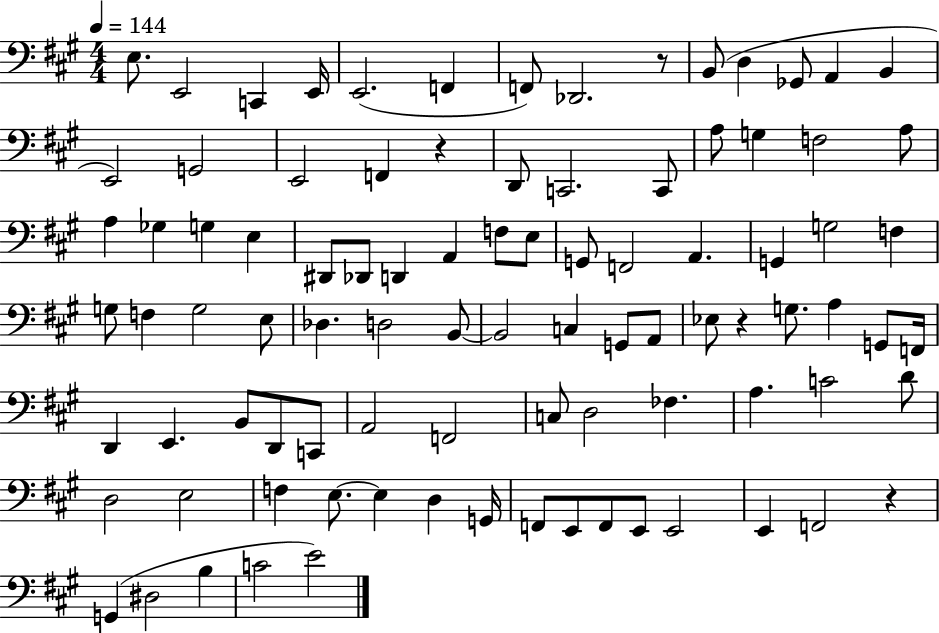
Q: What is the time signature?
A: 4/4